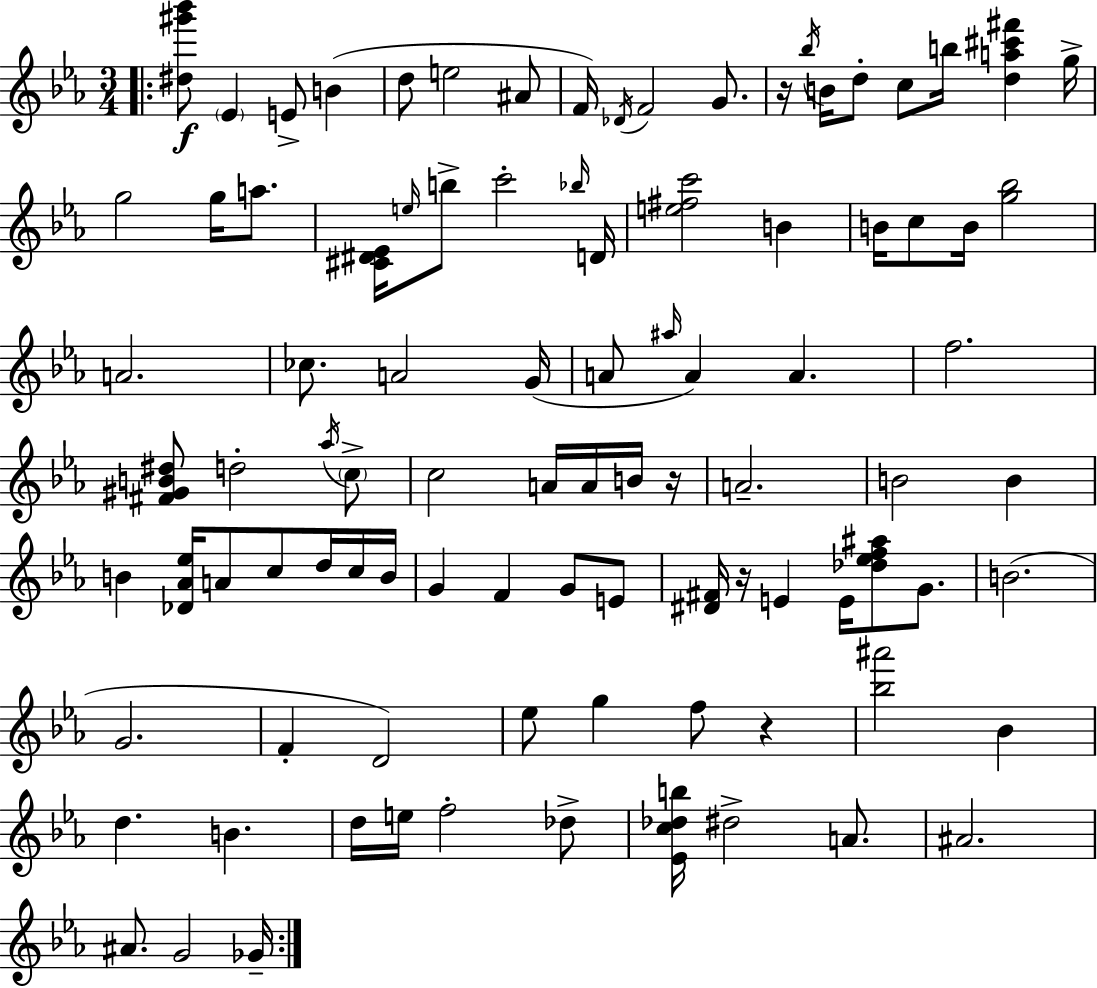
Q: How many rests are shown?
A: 4